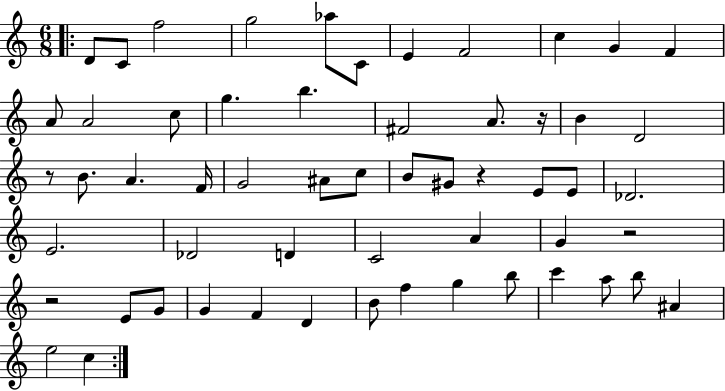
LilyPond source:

{
  \clef treble
  \numericTimeSignature
  \time 6/8
  \key c \major
  \repeat volta 2 { \bar ".|:" d'8 c'8 f''2 | g''2 aes''8 c'8 | e'4 f'2 | c''4 g'4 f'4 | \break a'8 a'2 c''8 | g''4. b''4. | fis'2 a'8. r16 | b'4 d'2 | \break r8 b'8. a'4. f'16 | g'2 ais'8 c''8 | b'8 gis'8 r4 e'8 e'8 | des'2. | \break e'2. | des'2 d'4 | c'2 a'4 | g'4 r2 | \break r2 e'8 g'8 | g'4 f'4 d'4 | b'8 f''4 g''4 b''8 | c'''4 a''8 b''8 ais'4 | \break e''2 c''4 | }
}